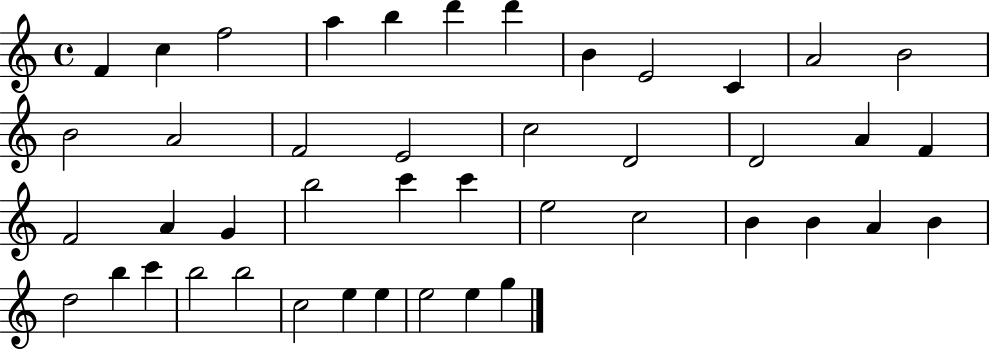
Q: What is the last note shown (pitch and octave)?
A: G5